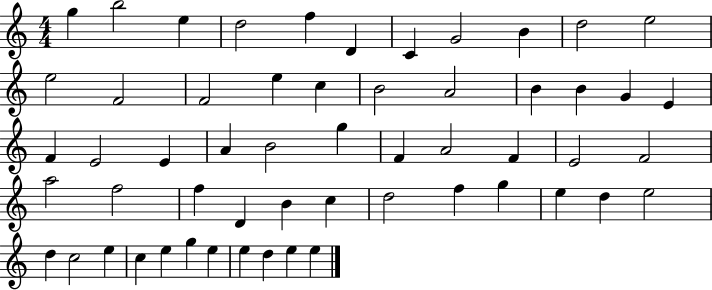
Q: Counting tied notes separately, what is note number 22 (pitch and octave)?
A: E4